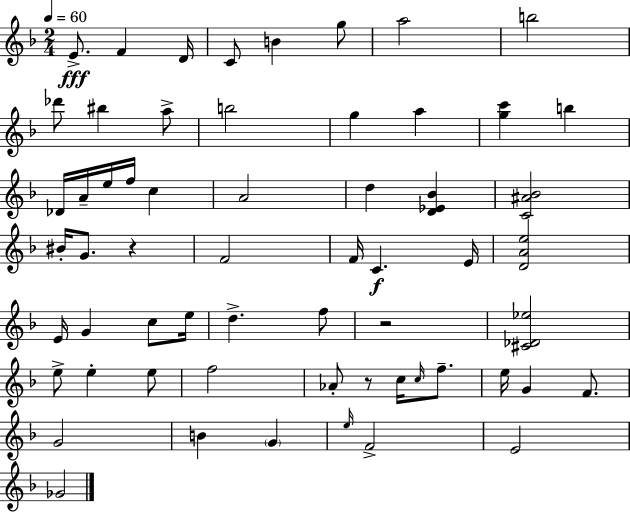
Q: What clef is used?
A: treble